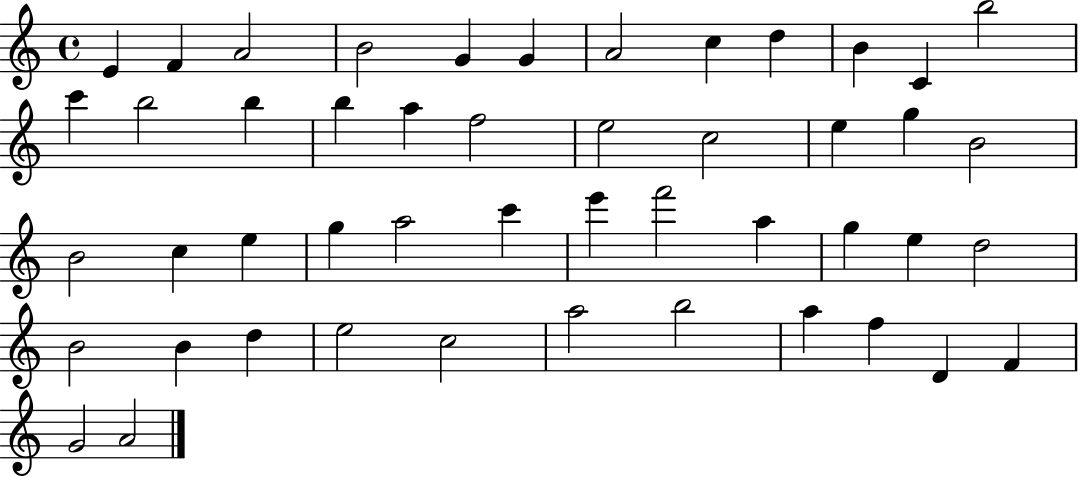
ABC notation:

X:1
T:
M:C
L:1/8
K:C
E2 F2 A4 | B4 G2 G2 | A4 c2 d2 | B2 C2 b4 |
c'2 b4 b2 | b2 a2 f4 | e4 c4 | e2 g2 B4 |
B4 c2 e2 | g2 a4 c'2 | e'2 f'4 a2 | g2 e2 d4 |
B4 B2 d2 | e4 c4 | a4 b4 | a2 f2 D2 F2 |
G4 A4 |]